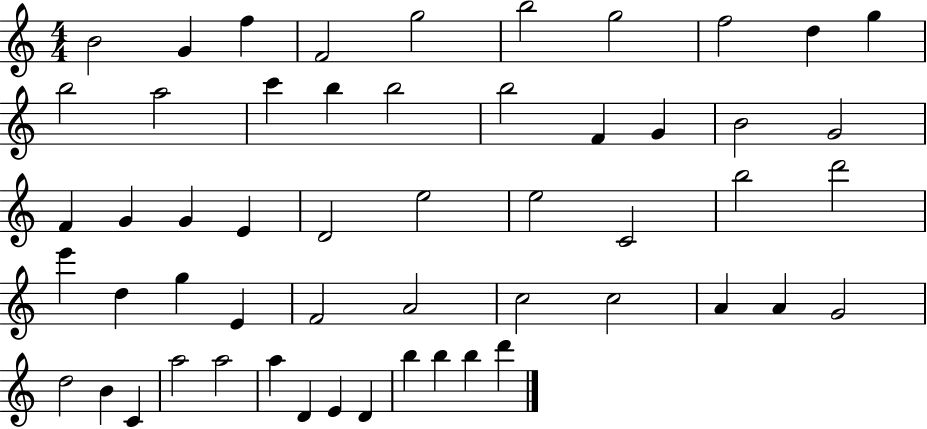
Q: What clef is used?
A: treble